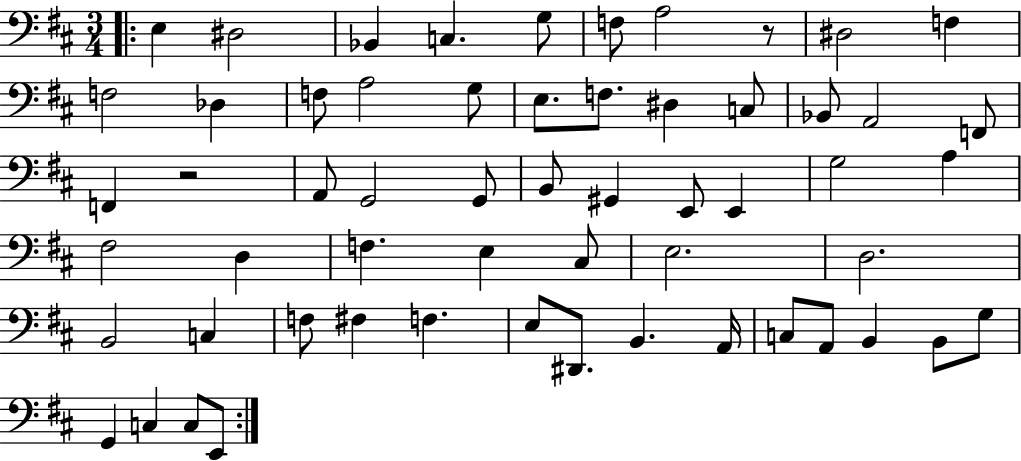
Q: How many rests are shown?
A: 2